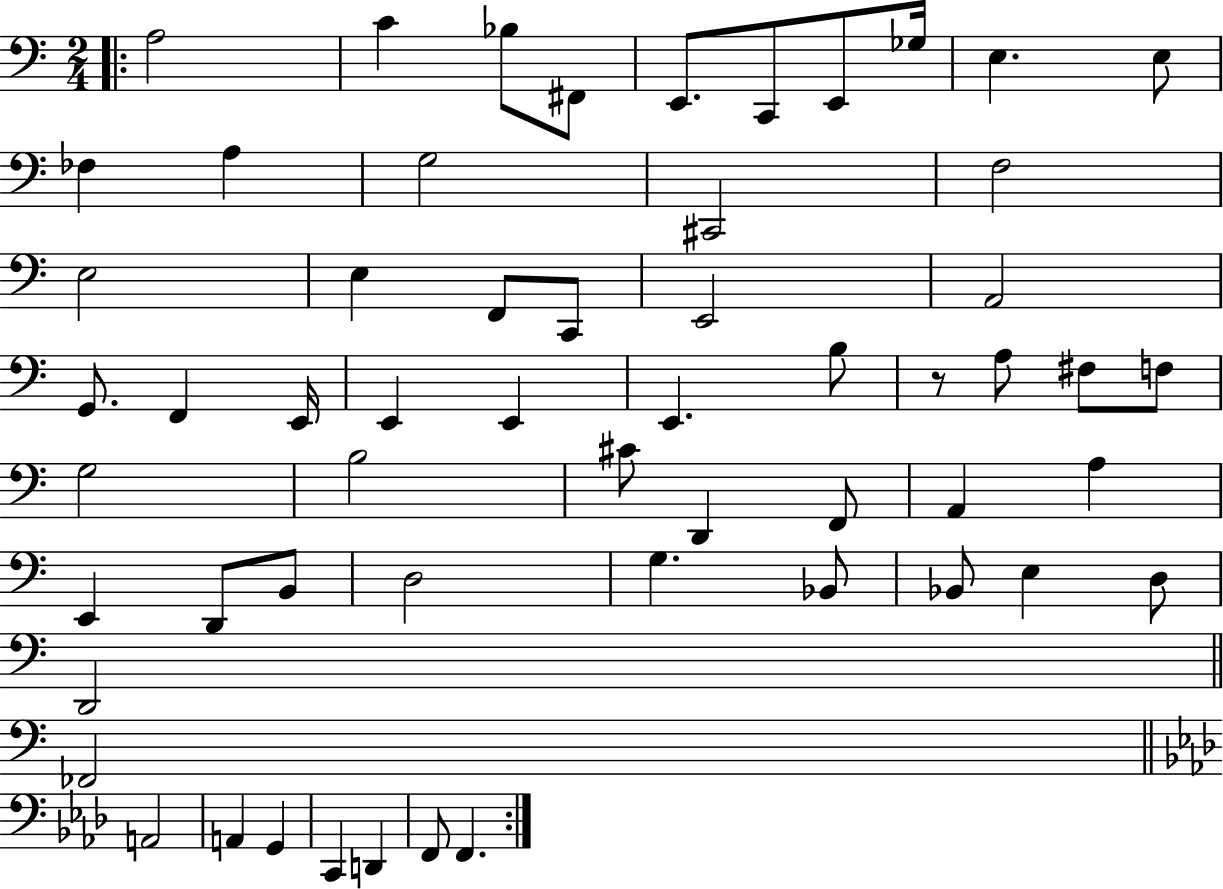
A3/h C4/q Bb3/e F#2/e E2/e. C2/e E2/e Gb3/s E3/q. E3/e Fb3/q A3/q G3/h C#2/h F3/h E3/h E3/q F2/e C2/e E2/h A2/h G2/e. F2/q E2/s E2/q E2/q E2/q. B3/e R/e A3/e F#3/e F3/e G3/h B3/h C#4/e D2/q F2/e A2/q A3/q E2/q D2/e B2/e D3/h G3/q. Bb2/e Bb2/e E3/q D3/e D2/h Fb2/h A2/h A2/q G2/q C2/q D2/q F2/e F2/q.